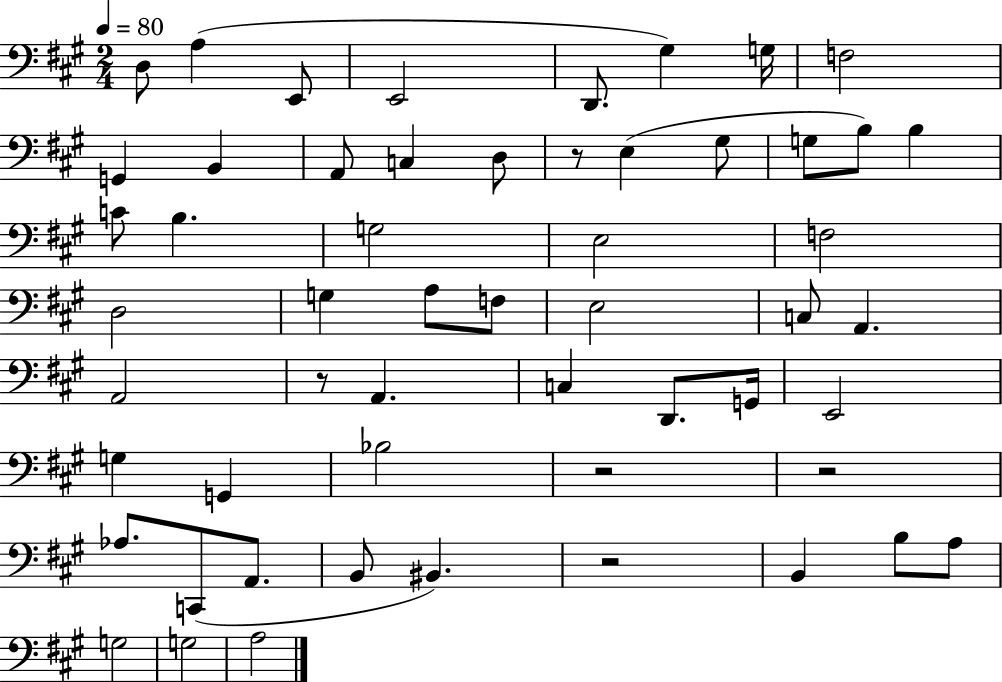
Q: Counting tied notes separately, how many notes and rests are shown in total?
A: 55